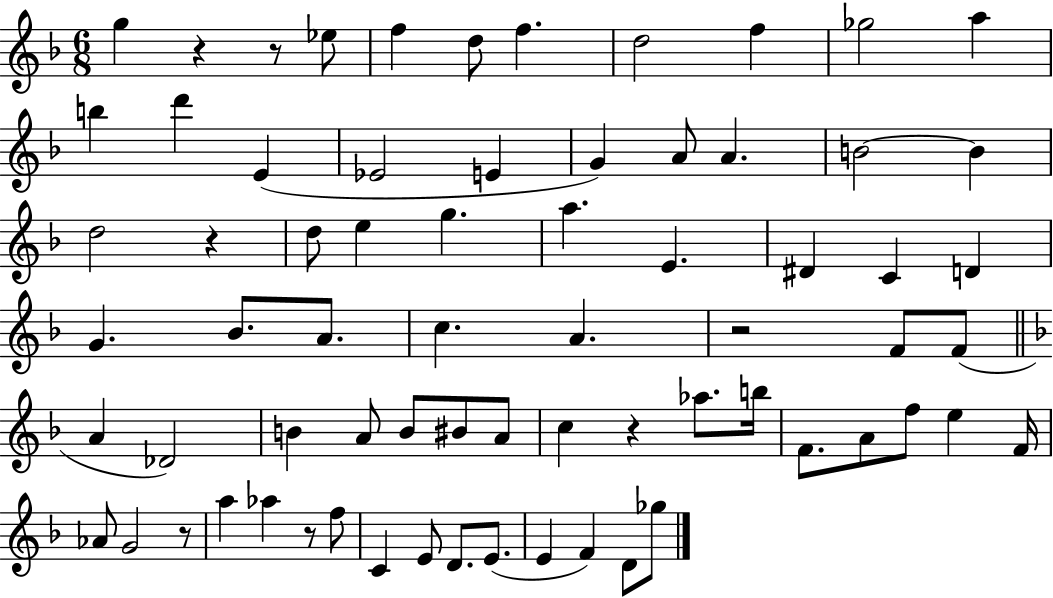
{
  \clef treble
  \numericTimeSignature
  \time 6/8
  \key f \major
  g''4 r4 r8 ees''8 | f''4 d''8 f''4. | d''2 f''4 | ges''2 a''4 | \break b''4 d'''4 e'4( | ees'2 e'4 | g'4) a'8 a'4. | b'2~ b'4 | \break d''2 r4 | d''8 e''4 g''4. | a''4. e'4. | dis'4 c'4 d'4 | \break g'4. bes'8. a'8. | c''4. a'4. | r2 f'8 f'8( | \bar "||" \break \key f \major a'4 des'2) | b'4 a'8 b'8 bis'8 a'8 | c''4 r4 aes''8. b''16 | f'8. a'8 f''8 e''4 f'16 | \break aes'8 g'2 r8 | a''4 aes''4 r8 f''8 | c'4 e'8 d'8. e'8.( | e'4 f'4) d'8 ges''8 | \break \bar "|."
}